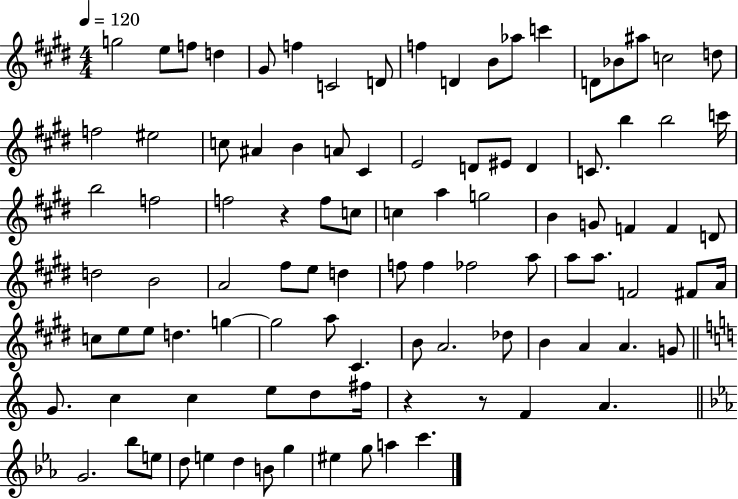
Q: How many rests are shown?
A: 3